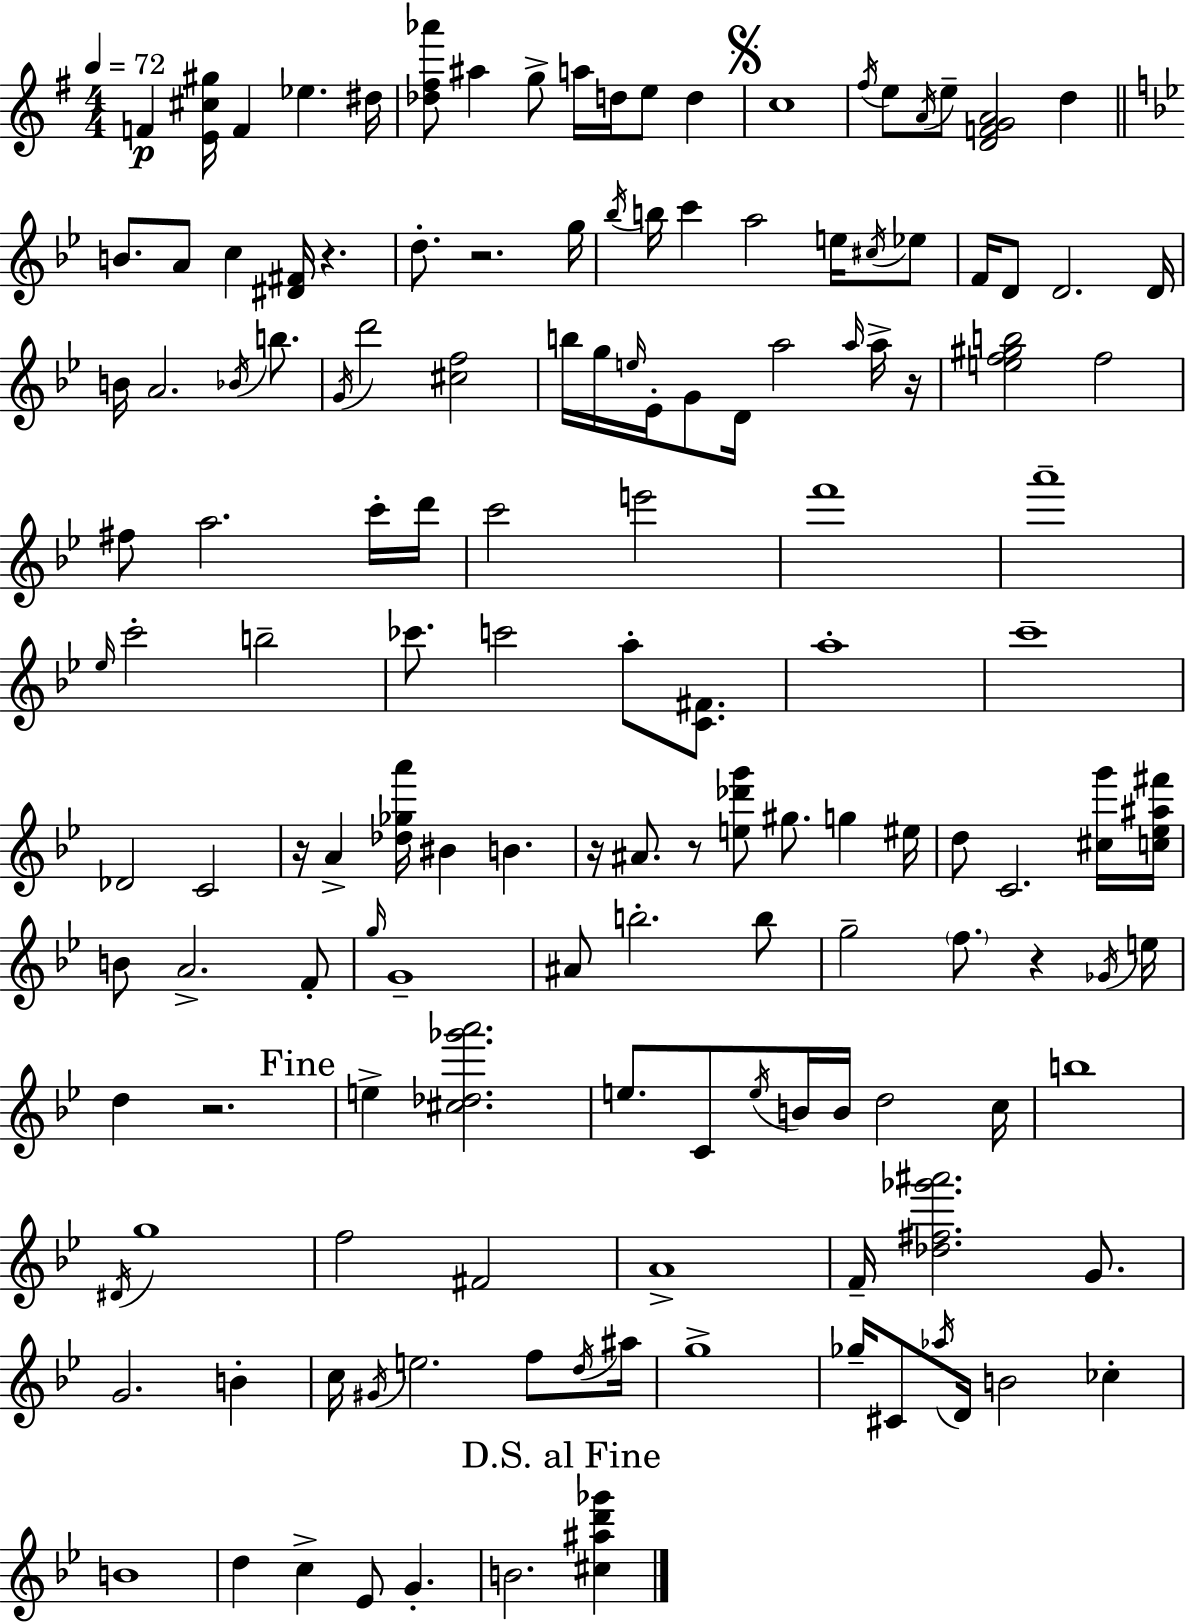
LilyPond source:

{
  \clef treble
  \numericTimeSignature
  \time 4/4
  \key e \minor
  \tempo 4 = 72
  f'4\p <e' cis'' gis''>16 f'4 ees''4. dis''16 | <des'' fis'' aes'''>8 ais''4 g''8-> a''16 d''16 e''8 d''4 | \mark \markup { \musicglyph "scripts.segno" } c''1 | \acciaccatura { fis''16 } e''8 \acciaccatura { a'16 } e''8-- <d' f' g' a'>2 d''4 | \break \bar "||" \break \key bes \major b'8. a'8 c''4 <dis' fis'>16 r4. | d''8.-. r2. g''16 | \acciaccatura { bes''16 } b''16 c'''4 a''2 e''16 \acciaccatura { cis''16 } ees''8 | f'16 d'8 d'2. d'16 | \break b'16 a'2. \acciaccatura { bes'16 } b''8. | \acciaccatura { g'16 } d'''2 <cis'' f''>2 | b''16 g''16 \grace { e''16 } ees'16-. g'8 d'16 a''2 \grace { a''16 } a''16-> r16 | <e'' f'' gis'' b''>2 f''2 | \break fis''8 a''2. c'''16-. d'''16 | c'''2 e'''2 | f'''1 | a'''1-- | \break \grace { ees''16 } c'''2-. b''2-- | ces'''8. c'''2 a''8-. <c' fis'>8. | a''1-. | c'''1-- | \break des'2 c'2 | r16 a'4-> <des'' ges'' a'''>16 bis'4 b'4. | r16 ais'8. r8 <e'' des''' g'''>8 gis''8. g''4 eis''16 | d''8 c'2. <cis'' g'''>16 <c'' ees'' ais'' fis'''>16 | \break b'8 a'2.-> f'8-. | \grace { g''16 } g'1-- | ais'8 b''2.-. b''8 | g''2-- \parenthesize f''8. r4 \acciaccatura { ges'16 } e''16 | \break d''4 r2. | \once \override Score.RehearsalMark.break-visibility = #begin-of-line-invisible \once \override Score.RehearsalMark.self-alignment-X = #RIGHT \mark "Fine" e''4-> <cis'' des'' ges''' a'''>2. | e''8. c'8 \acciaccatura { e''16 } b'16 b'16 d''2 c''16 | b''1 | \break \acciaccatura { dis'16 } g''1 | f''2 fis'2 | a'1-> | f'16-- <des'' fis'' ges''' ais'''>2. g'8. | \break g'2. b'4-. | c''16 \acciaccatura { gis'16 } e''2. f''8 \acciaccatura { d''16 } ais''16 | g''1-> | ges''16-- cis'8 \acciaccatura { aes''16 } d'16 b'2 ces''4-. | \break b'1 | d''4 c''4-> ees'8 g'4.-. | b'2. <cis'' ais'' d''' ges'''>4 | \once \override Score.RehearsalMark.break-visibility = #begin-of-line-invisible \once \override Score.RehearsalMark.self-alignment-X = #RIGHT \mark "D.S. al Fine" \bar "|."
}